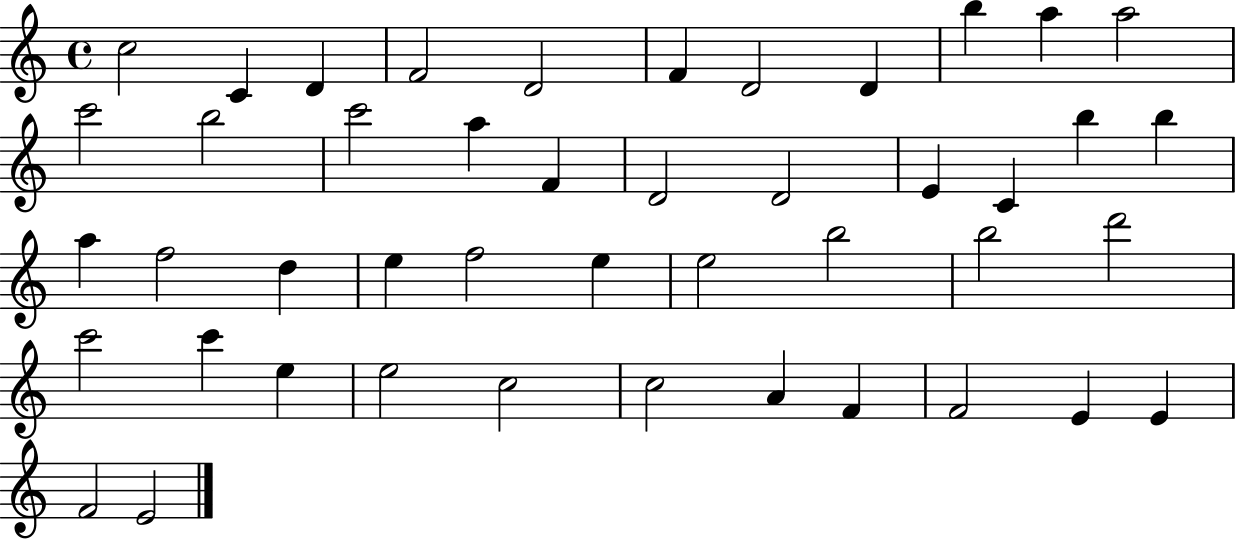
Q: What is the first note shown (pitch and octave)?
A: C5